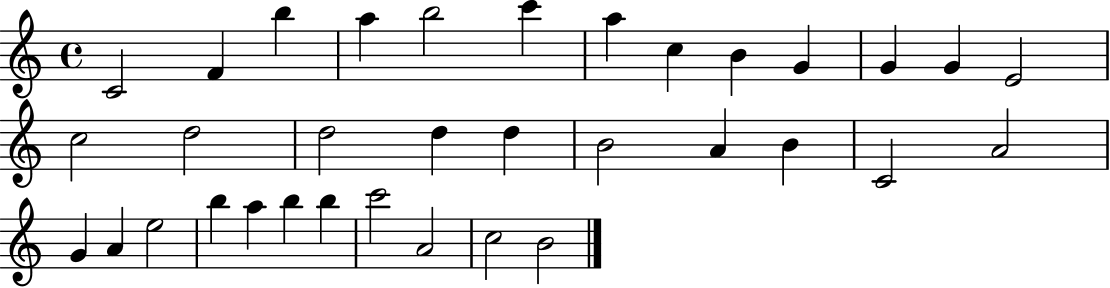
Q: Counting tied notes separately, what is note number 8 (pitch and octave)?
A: C5